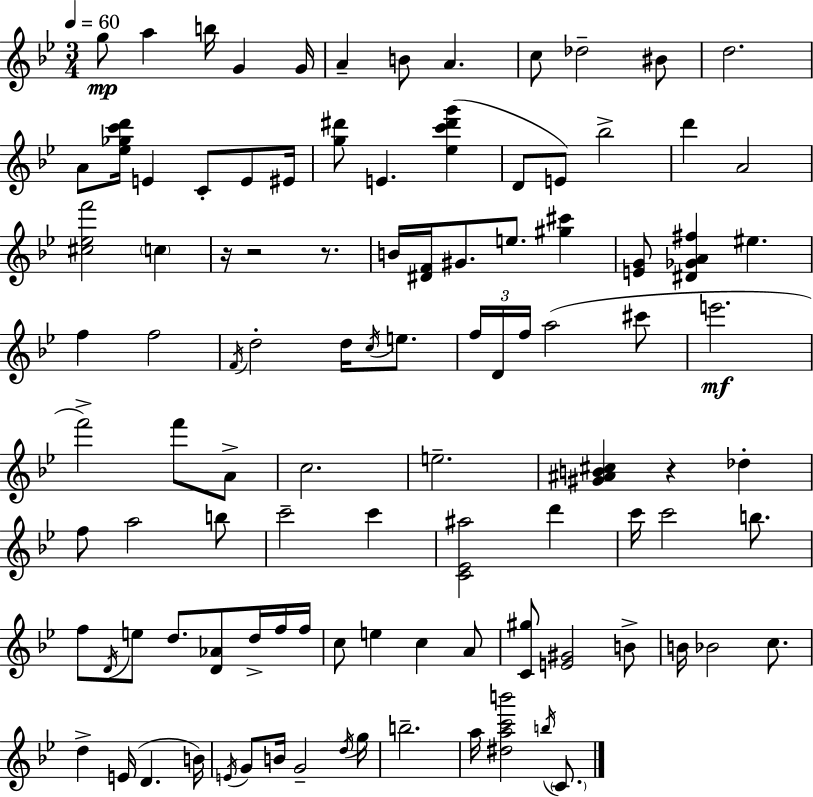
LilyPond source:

{
  \clef treble
  \numericTimeSignature
  \time 3/4
  \key bes \major
  \tempo 4 = 60
  g''8\mp a''4 b''16 g'4 g'16 | a'4-- b'8 a'4. | c''8 des''2-- bis'8 | d''2. | \break a'8 <ees'' ges'' c''' d'''>16 e'4 c'8-. e'8 eis'16 | <g'' dis'''>8 e'4. <ees'' c''' dis''' g'''>4( | d'8 e'8) bes''2-> | d'''4 a'2 | \break <cis'' ees'' f'''>2 \parenthesize c''4 | r16 r2 r8. | b'16 <dis' f'>16 gis'8. e''8. <gis'' cis'''>4 | <e' g'>8 <dis' ges' a' fis''>4 eis''4. | \break f''4 f''2 | \acciaccatura { f'16 } d''2-. d''16 \acciaccatura { c''16 } e''8. | \tuplet 3/2 { f''16 d'16 f''16 } a''2( cis'''8 | e'''2.\mf | \break f'''2->) f'''8 a'8-> | c''2. | e''2.-- | <gis' ais' b' cis''>4 r4 des''4-. | \break f''8 a''2 b''8 | c'''2-- c'''4 | <c' ees' ais''>2 d'''4 | c'''16 c'''2 b''8. | \break f''8 \acciaccatura { d'16 } e''8 d''8. <d' aes'>8 d''16-> f''16 f''16 | c''8 e''4 c''4 a'8 | <c' gis''>8 <e' gis'>2 b'8-> | b'16 bes'2 c''8. | \break d''4-> e'16( d'4. b'16) | \acciaccatura { e'16 } g'8 b'16 g'2-- \acciaccatura { d''16 } g''16 | b''2.-- | a''16 <dis'' a'' c''' b'''>2 \acciaccatura { b''16 } \parenthesize c'8. | \break \bar "|."
}